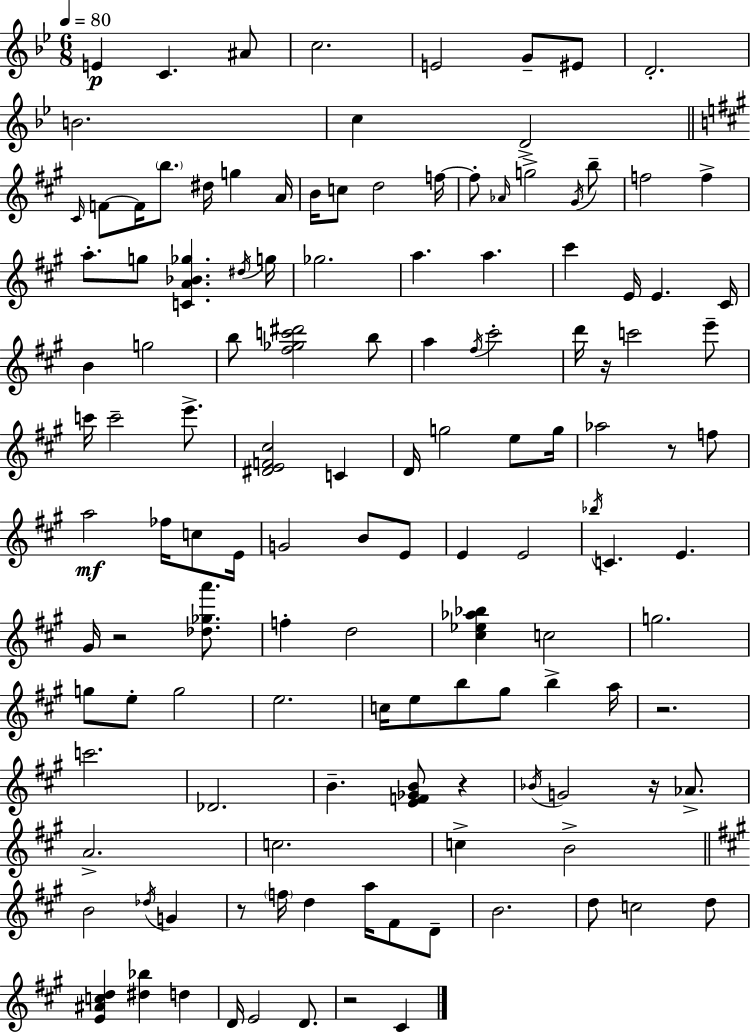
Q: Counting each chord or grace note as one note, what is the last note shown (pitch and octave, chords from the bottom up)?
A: C#4